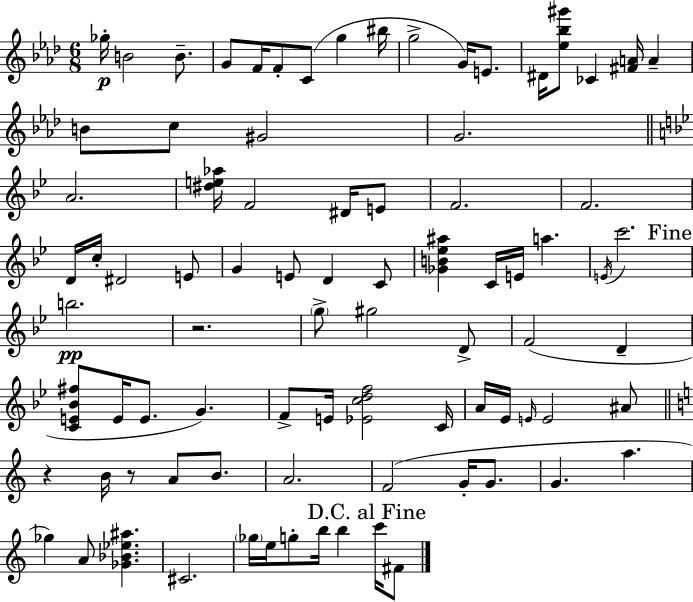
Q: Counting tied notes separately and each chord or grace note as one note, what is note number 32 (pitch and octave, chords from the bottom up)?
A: E4